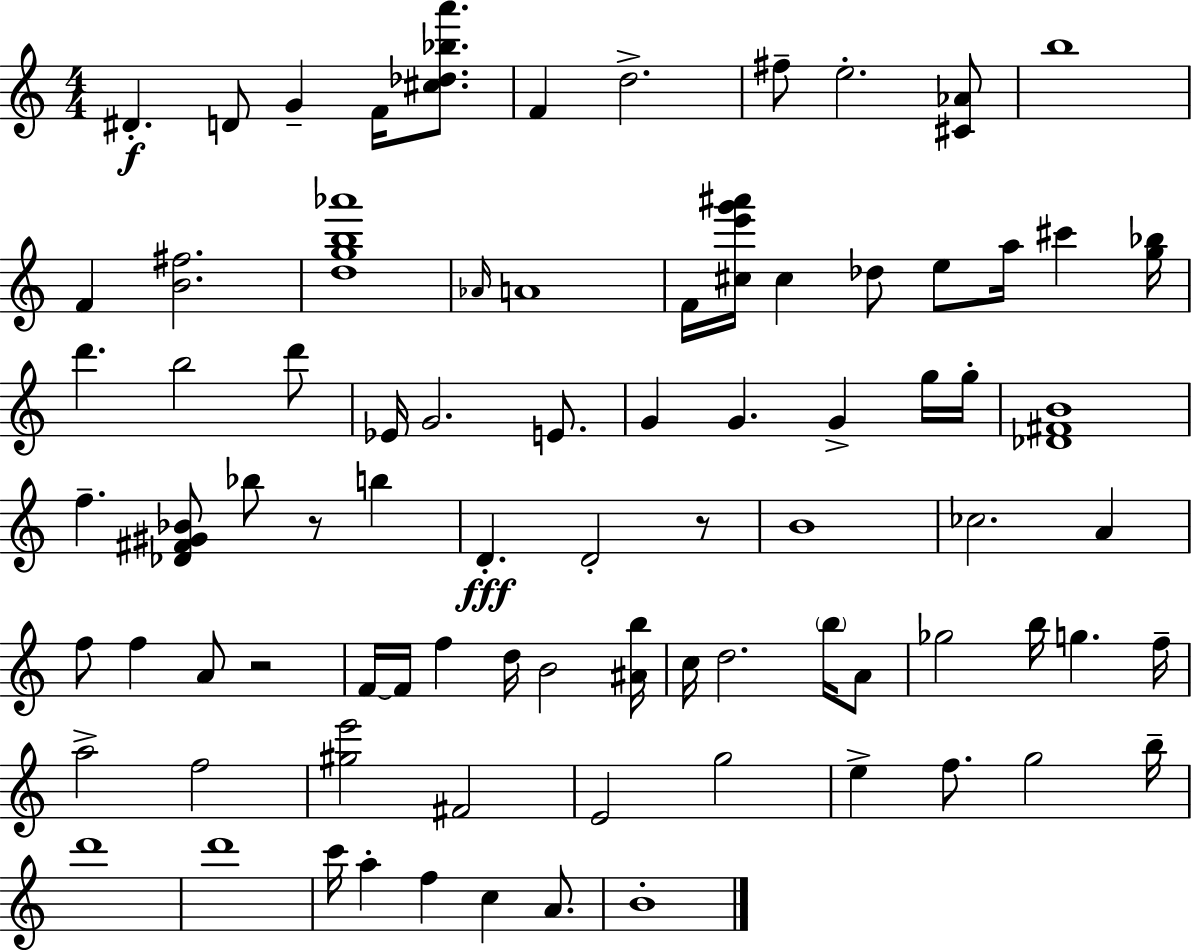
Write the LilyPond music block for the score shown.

{
  \clef treble
  \numericTimeSignature
  \time 4/4
  \key a \minor
  dis'4.-.\f d'8 g'4-- f'16 <cis'' des'' bes'' a'''>8. | f'4 d''2.-> | fis''8-- e''2.-. <cis' aes'>8 | b''1 | \break f'4 <b' fis''>2. | <d'' g'' b'' aes'''>1 | \grace { aes'16 } a'1 | f'16 <cis'' e''' g''' ais'''>16 cis''4 des''8 e''8 a''16 cis'''4 <g'' bes''>16 | \break d'''4. b''2 d'''8 | ees'16 g'2. e'8. | g'4 g'4. g'4-> g''16 g''16-. | <des' fis' b'>1 | \break f''4.-- <des' fis' gis' bes'>8 bes''8 r8 b''4 | d'4.-.\fff d'2-. r8 | b'1 | ces''2. a'4 | \break f''8 f''4 a'8 r2 | f'16~ f'16 f''4 d''16 b'2 <ais' b''>16 | c''16 d''2. \parenthesize b''16 a'8 | ges''2 b''16 g''4. f''16-- | \break a''2-> f''2 | <gis'' e'''>2 fis'2 | e'2 g''2 | e''4-> f''8. g''2 b''16-- | \break d'''1 | d'''1 | c'''16 a''4-. f''4 c''4 a'8. | b'1-. | \break \bar "|."
}